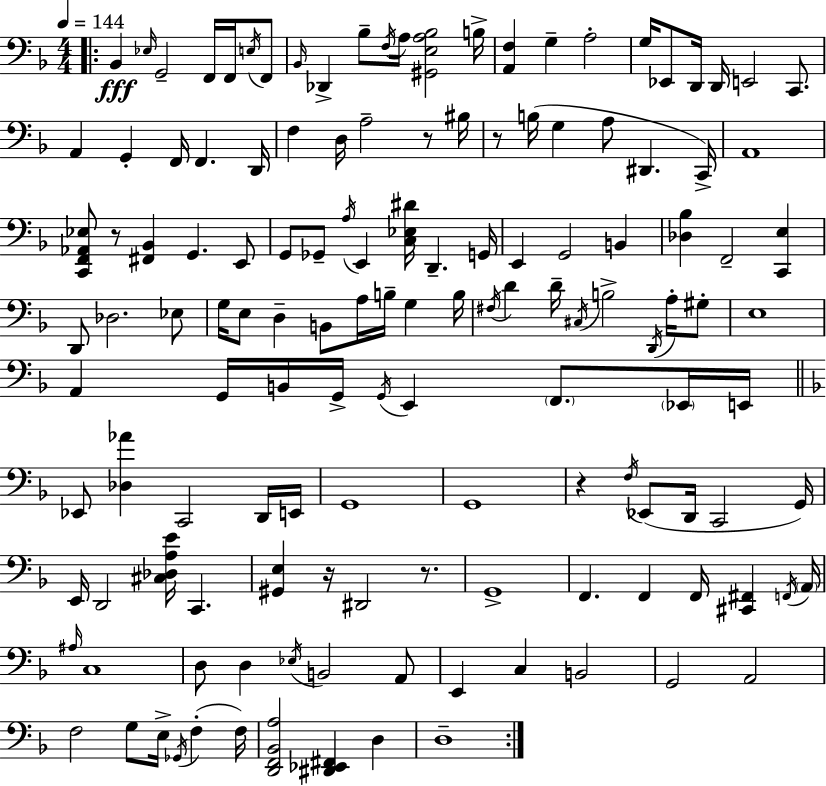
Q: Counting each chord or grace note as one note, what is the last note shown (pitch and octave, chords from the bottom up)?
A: D3